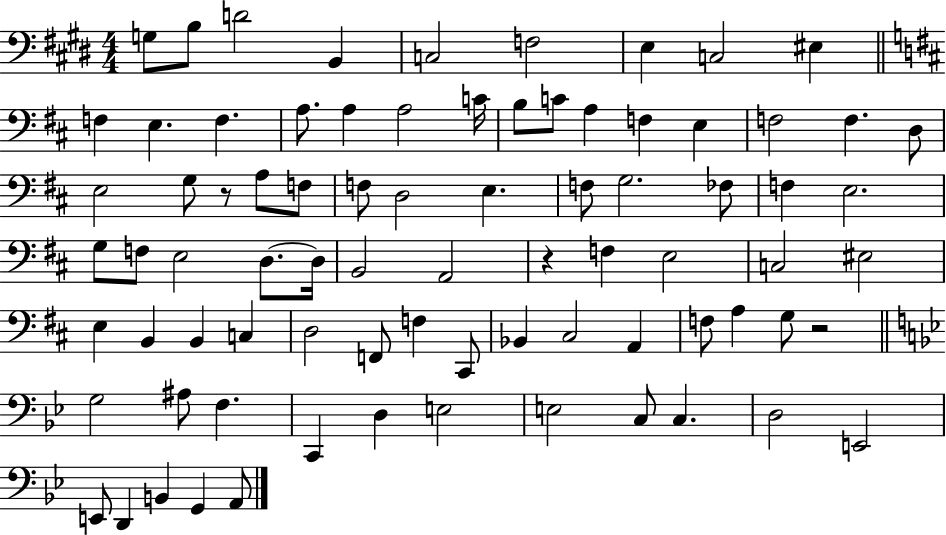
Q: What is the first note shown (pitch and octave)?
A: G3